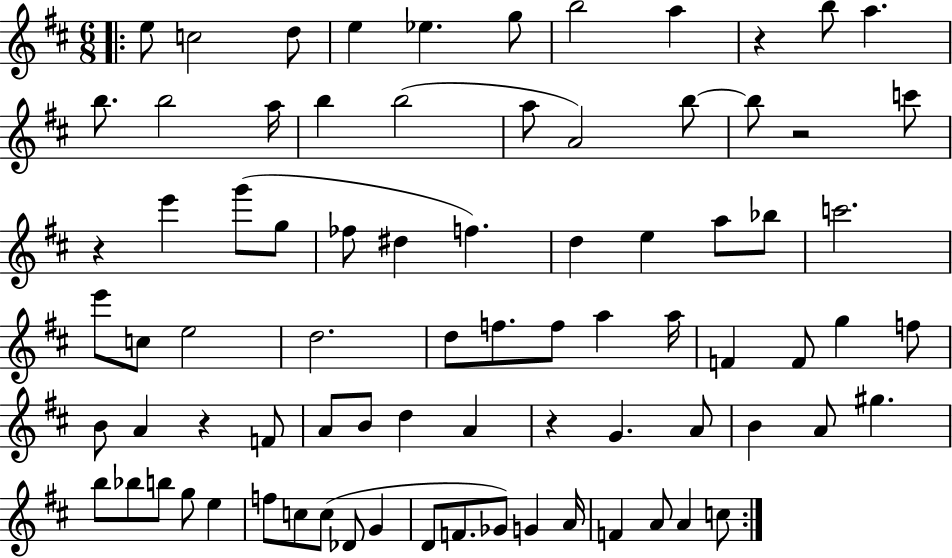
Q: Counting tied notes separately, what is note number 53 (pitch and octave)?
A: A4